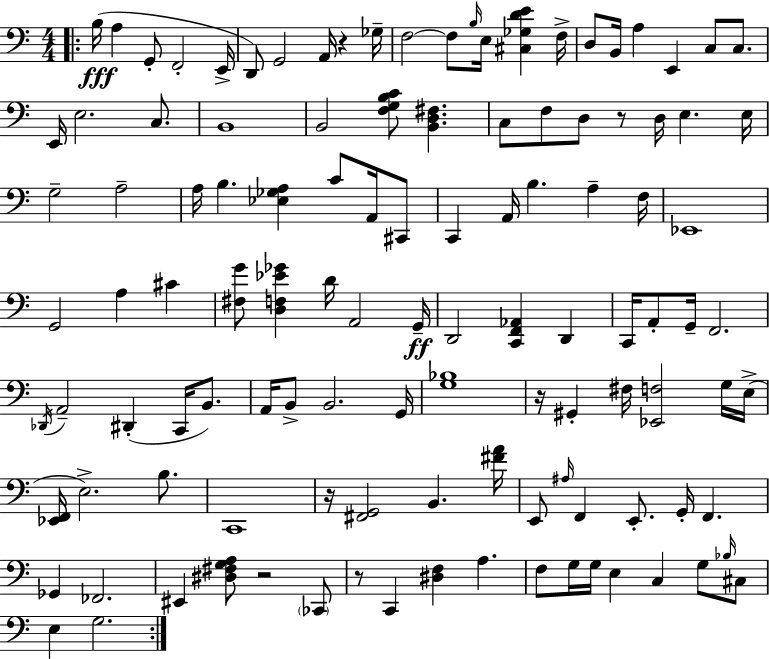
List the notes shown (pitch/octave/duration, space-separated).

B3/s A3/q G2/e F2/h E2/s D2/e G2/h A2/s R/q Gb3/s F3/h F3/e {B3/s} E3/s [C#3,Gb3,D4,E4]/q F3/s D3/e B2/s A3/q E2/q C3/e C3/e. E2/s E3/h. C3/e. B2/w B2/h [F3,G3,B3,C4]/e [B2,D3,F#3]/q. C3/e F3/e D3/e R/e D3/s E3/q. E3/s G3/h A3/h A3/s B3/q. [Eb3,Gb3,A3]/q C4/e A2/s C#2/e C2/q A2/s B3/q. A3/q F3/s Eb2/w G2/h A3/q C#4/q [F#3,G4]/e [D3,F3,Eb4,Gb4]/q D4/s A2/h G2/s D2/h [C2,F2,Ab2]/q D2/q C2/s A2/e G2/s F2/h. {Db2/s} A2/h D#2/q C2/s B2/e. A2/s B2/e B2/h. G2/s [G3,Bb3]/w R/s G#2/q F#3/s [Eb2,F3]/h G3/s E3/s [Eb2,F2]/s E3/h. B3/e. C2/w R/s [F#2,G2]/h B2/q. [F#4,A4]/s E2/e {A#3/s} F2/q E2/e. G2/s F2/q. Gb2/q Fb2/h. E#2/q [D#3,F#3,G3,A3]/e R/h Cb2/e R/e C2/q [D#3,F3]/q A3/q. F3/e G3/s G3/s E3/q C3/q G3/e {Bb3/s} C#3/e E3/q G3/h.